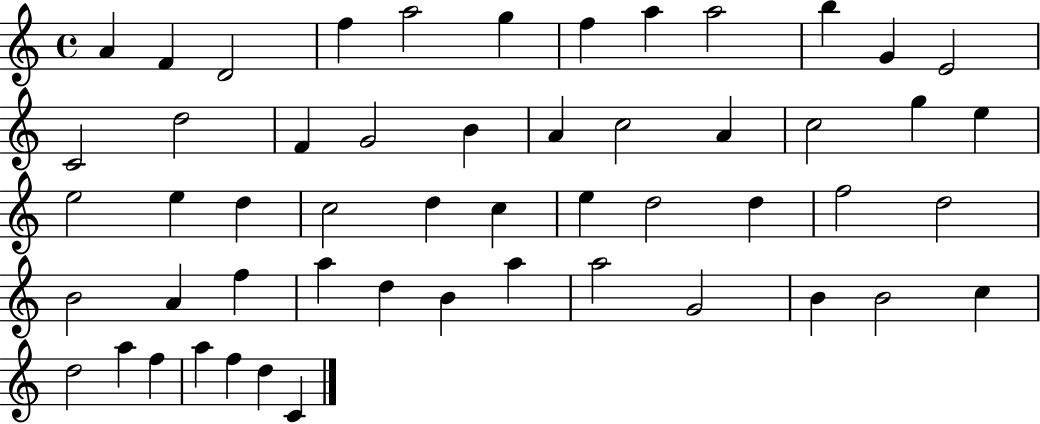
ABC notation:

X:1
T:
M:C
L:1/8
K:C
A2 F2 D4 | f2 a4 g2 | f2 a2 a4 | b2 G2 E4 |
C4 d4 | F2 G4 B2 | A2 c4 A2 | c4 g2 e2 |
e4 e2 d2 | c4 d2 c2 | e2 d4 d2 | f4 d4 |
B4 A2 f2 | a2 d2 B2 a2 | a4 G4 | B2 B4 c2 |
d4 a2 f2 | a2 f2 d2 C2 |]